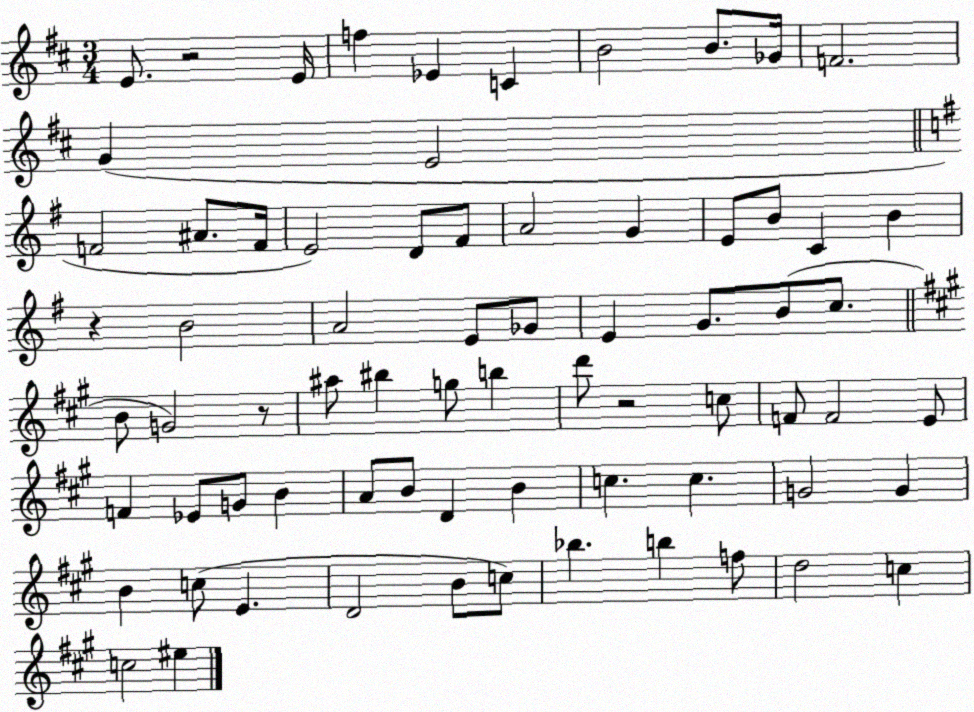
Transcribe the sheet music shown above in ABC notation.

X:1
T:
M:3/4
L:1/8
K:D
E3/2 z4 E/2 | =f2 _E2 =C2 | B4 B3/2 _G/2 | =F6 |
(G2 E4 ||
K:G
=F4 ^A3/2 =F/2 | E4) D F | A4 G2 | E B C2 B2 |
z2 B4 | A4 E _G | E2 G3/2 (B c3/2 ||
K:A
B =G4) z | ^a ^b2 =g =b2 | d' z4 =c | =F =F4 E |
=F2 _E =G B2 | A B D2 B2 | =c3 =c3 | =G4 =G2 |
B2 (=c E3 | D4 B =c) | _b3 =b2 =f | d4 =c2 |
=c4 ^e2 |]